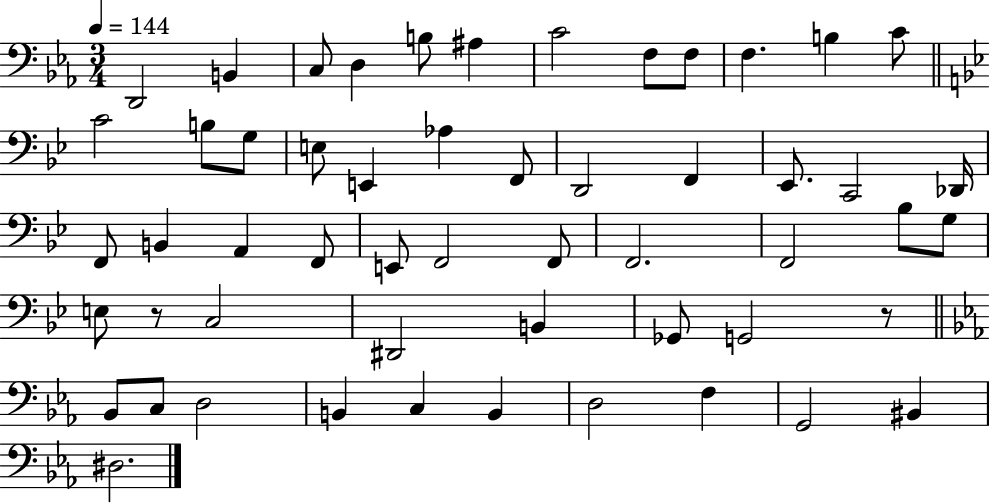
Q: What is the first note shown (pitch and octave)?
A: D2